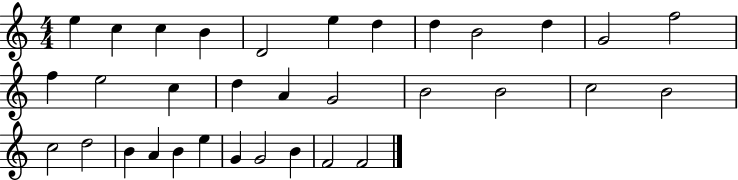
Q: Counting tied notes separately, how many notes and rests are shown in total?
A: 33